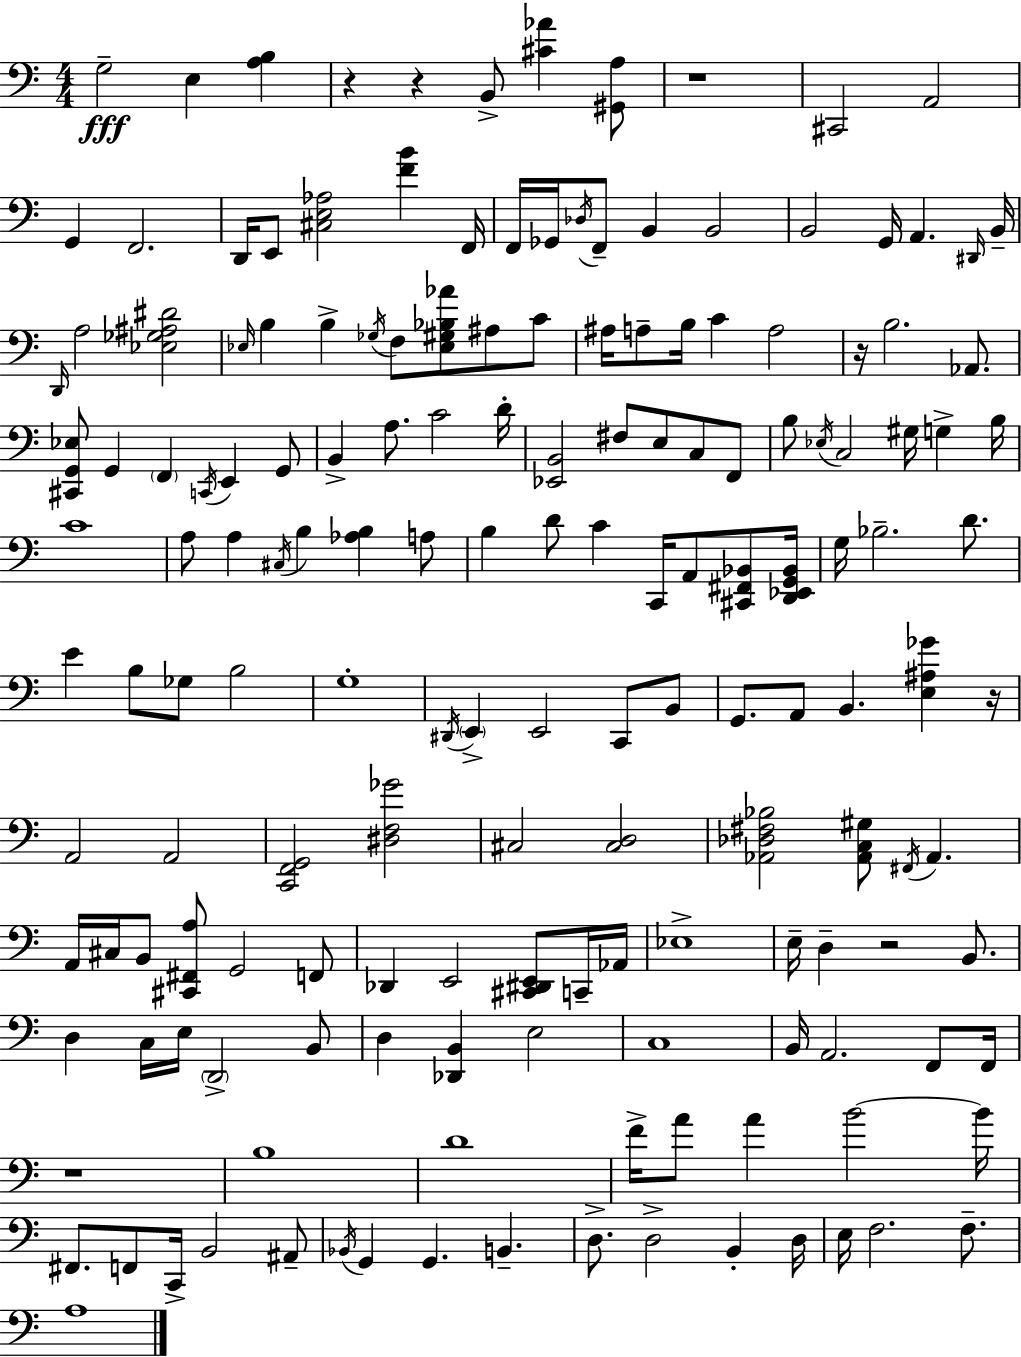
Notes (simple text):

G3/h E3/q [A3,B3]/q R/q R/q B2/e [C#4,Ab4]/q [G#2,A3]/e R/w C#2/h A2/h G2/q F2/h. D2/s E2/e [C#3,E3,Ab3]/h [F4,B4]/q F2/s F2/s Gb2/s {Db3/s} F2/e B2/q B2/h B2/h G2/s A2/q. {D#2/s} B2/s {D2/s} A3/h [Eb3,Gb3,A#3,D#4]/h {Eb3/s} B3/q B3/q {Gb3/s} F3/e [Eb3,G#3,Bb3,Ab4]/e A#3/e C4/e A#3/s A3/e B3/s C4/q A3/h R/s B3/h. Ab2/e. [C#2,G2,Eb3]/e G2/q F2/q {C2/s} E2/q G2/e B2/q A3/e. C4/h D4/s [Eb2,B2]/h F#3/e E3/e C3/e F2/e B3/e {Eb3/s} C3/h G#3/s G3/q B3/s C4/w A3/e A3/q {C#3/s} B3/q [Ab3,B3]/q A3/e B3/q D4/e C4/q C2/s A2/e [C#2,F#2,Bb2]/e [D2,Eb2,G2,Bb2]/s G3/s Bb3/h. D4/e. E4/q B3/e Gb3/e B3/h G3/w {D#2/s} E2/q E2/h C2/e B2/e G2/e. A2/e B2/q. [E3,A#3,Gb4]/q R/s A2/h A2/h [C2,F2,G2]/h [D#3,F3,Gb4]/h C#3/h [C#3,D3]/h [Ab2,Db3,F#3,Bb3]/h [Ab2,C3,G#3]/e {F#2/s} Ab2/q. A2/s C#3/s B2/e [C#2,F#2,A3]/e G2/h F2/e Db2/q E2/h [C#2,D#2,E2]/e C2/s Ab2/s Eb3/w E3/s D3/q R/h B2/e. D3/q C3/s E3/s D2/h B2/e D3/q [Db2,B2]/q E3/h C3/w B2/s A2/h. F2/e F2/s R/w B3/w D4/w F4/s A4/e A4/q B4/h B4/s F#2/e. F2/e C2/s B2/h A#2/e {Bb2/s} G2/q G2/q. B2/q. D3/e. D3/h B2/q D3/s E3/s F3/h. F3/e. A3/w